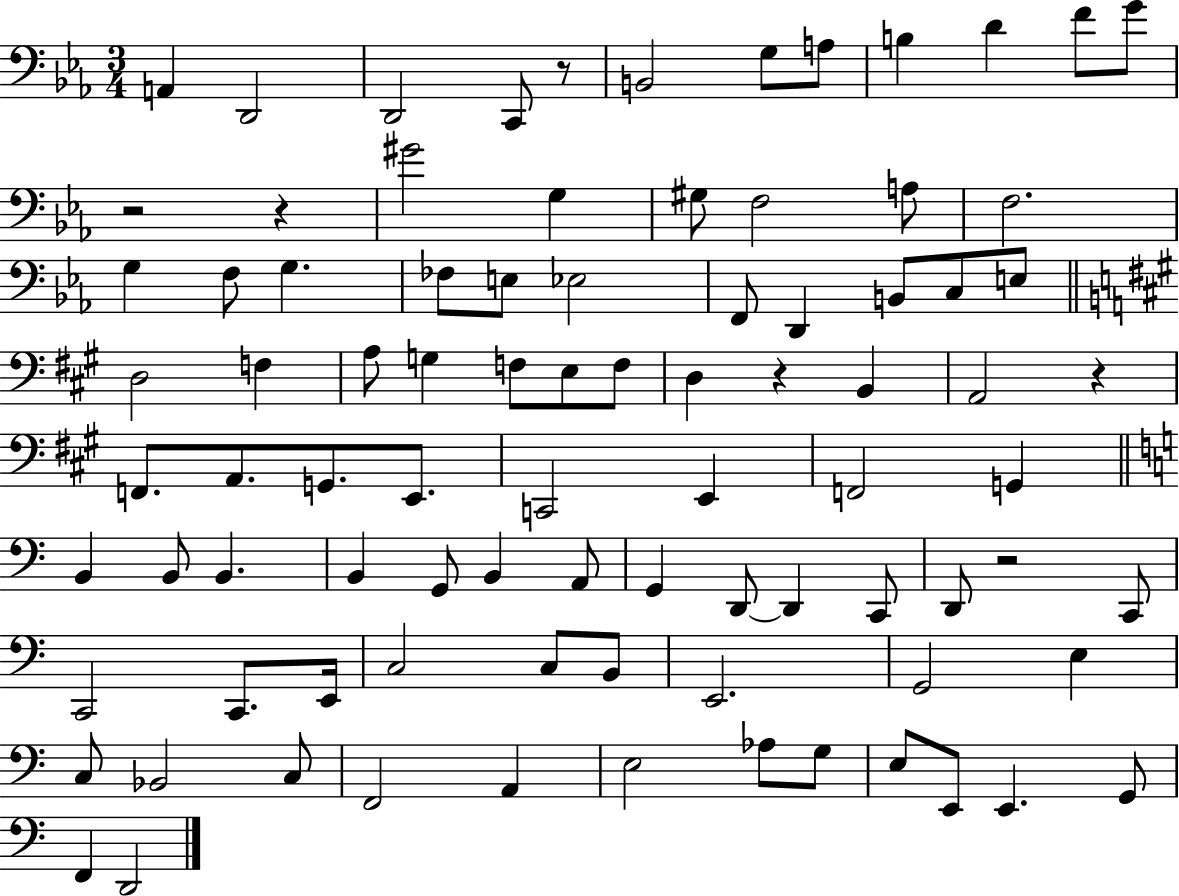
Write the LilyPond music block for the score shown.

{
  \clef bass
  \numericTimeSignature
  \time 3/4
  \key ees \major
  a,4 d,2 | d,2 c,8 r8 | b,2 g8 a8 | b4 d'4 f'8 g'8 | \break r2 r4 | gis'2 g4 | gis8 f2 a8 | f2. | \break g4 f8 g4. | fes8 e8 ees2 | f,8 d,4 b,8 c8 e8 | \bar "||" \break \key a \major d2 f4 | a8 g4 f8 e8 f8 | d4 r4 b,4 | a,2 r4 | \break f,8. a,8. g,8. e,8. | c,2 e,4 | f,2 g,4 | \bar "||" \break \key a \minor b,4 b,8 b,4. | b,4 g,8 b,4 a,8 | g,4 d,8~ d,4 c,8 | d,8 r2 c,8 | \break c,2 c,8. e,16 | c2 c8 b,8 | e,2. | g,2 e4 | \break c8 bes,2 c8 | f,2 a,4 | e2 aes8 g8 | e8 e,8 e,4. g,8 | \break f,4 d,2 | \bar "|."
}